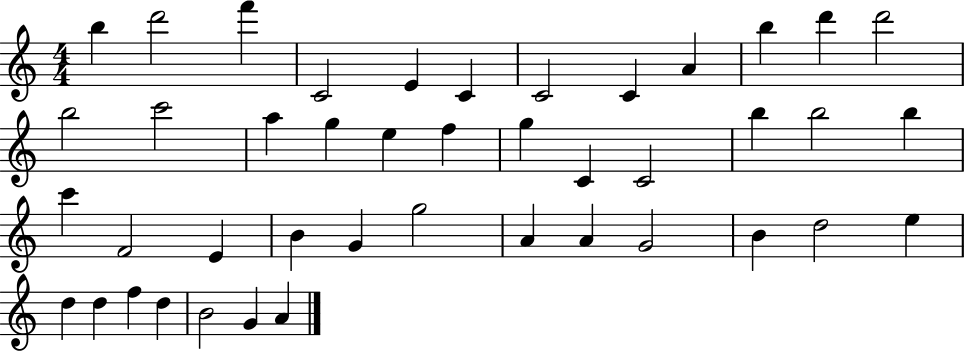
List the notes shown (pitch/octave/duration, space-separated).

B5/q D6/h F6/q C4/h E4/q C4/q C4/h C4/q A4/q B5/q D6/q D6/h B5/h C6/h A5/q G5/q E5/q F5/q G5/q C4/q C4/h B5/q B5/h B5/q C6/q F4/h E4/q B4/q G4/q G5/h A4/q A4/q G4/h B4/q D5/h E5/q D5/q D5/q F5/q D5/q B4/h G4/q A4/q